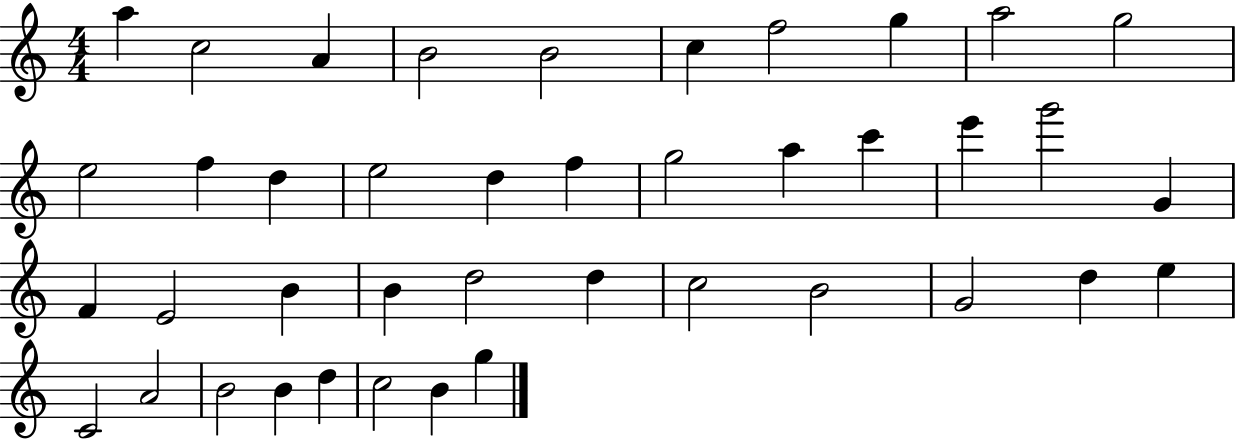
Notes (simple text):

A5/q C5/h A4/q B4/h B4/h C5/q F5/h G5/q A5/h G5/h E5/h F5/q D5/q E5/h D5/q F5/q G5/h A5/q C6/q E6/q G6/h G4/q F4/q E4/h B4/q B4/q D5/h D5/q C5/h B4/h G4/h D5/q E5/q C4/h A4/h B4/h B4/q D5/q C5/h B4/q G5/q